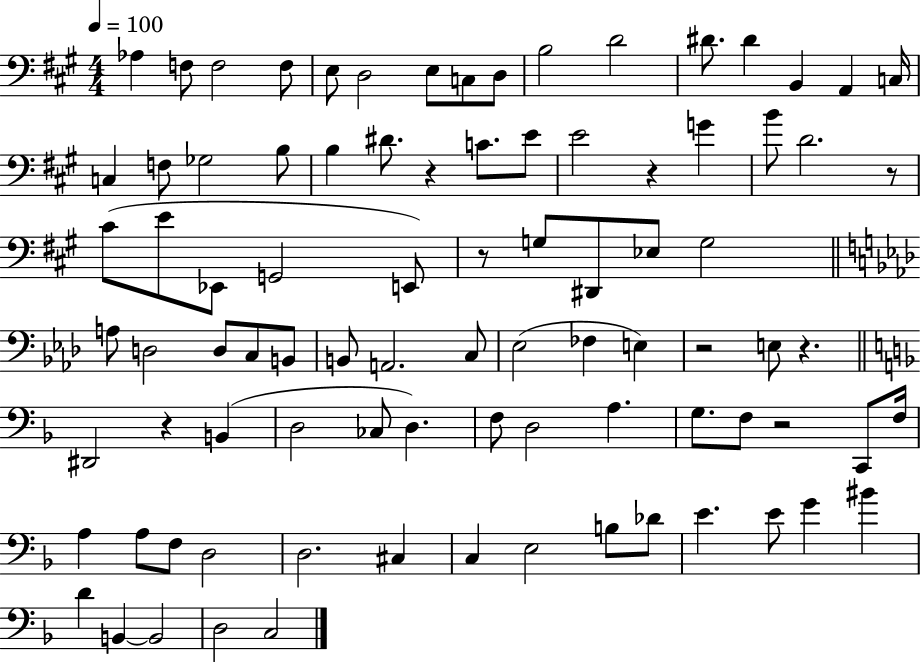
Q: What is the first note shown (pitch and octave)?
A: Ab3